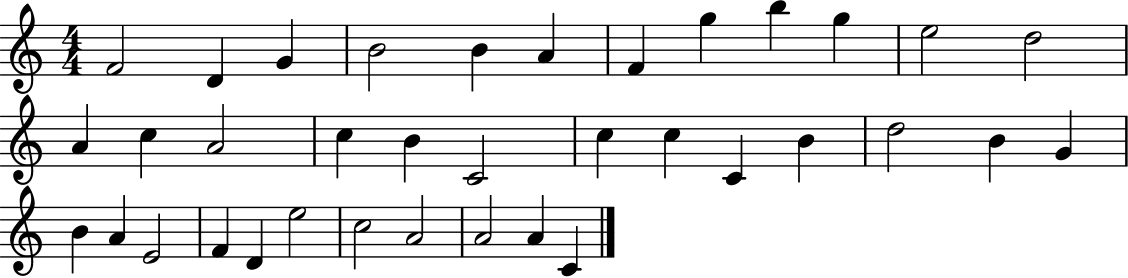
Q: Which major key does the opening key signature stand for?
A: C major